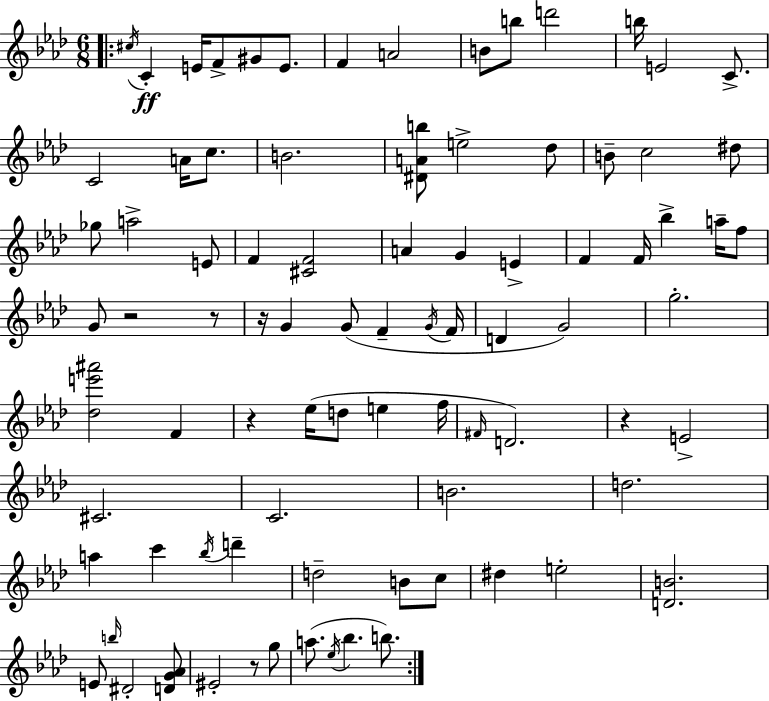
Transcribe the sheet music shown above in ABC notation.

X:1
T:
M:6/8
L:1/8
K:Ab
|: {/^c/2} !ff!.=C2 =E/2 !accent!F ^G =E3/2 | F2 =A4 | =B =b =d'4 | =b/2 =E4 !accent!C3/2 |
C4 =A/2 c3/2 | =B6 | [^D=A=b] !accent!=e4 _d | !tenuto!=B c4 ^d |
_g !accent!=a4 =E | F2 [^CF]4 | =A2 G2 !accent!=E2 | F2 F/2 !accent!b2 !tenuto!=a/2 f |
G z4 z | z/2 G2 (G !tenuto!F2 {/G/2} F/2 | =D2 G4) | .g6 |
[d=e'^a']4 F2 | z2 (e/2 =d =e2 f/2 | {^F/2} =D6) | z2 !accent!=E4 |
^C6 | C6 | =B6 | =d6 |
=a2 c'2 {/b/2} !tenuto!=d'2 | !tenuto!=d4 =B c | ^d2 .=e4 | [=D=B]6 |
=E {=b/2} .^D4 [=DGA] | .^E4 z g | (=a3/2 {/e/2} b3 =b3/2) :|